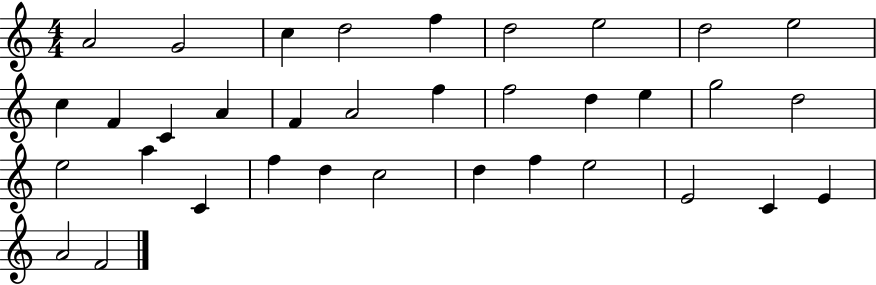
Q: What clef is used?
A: treble